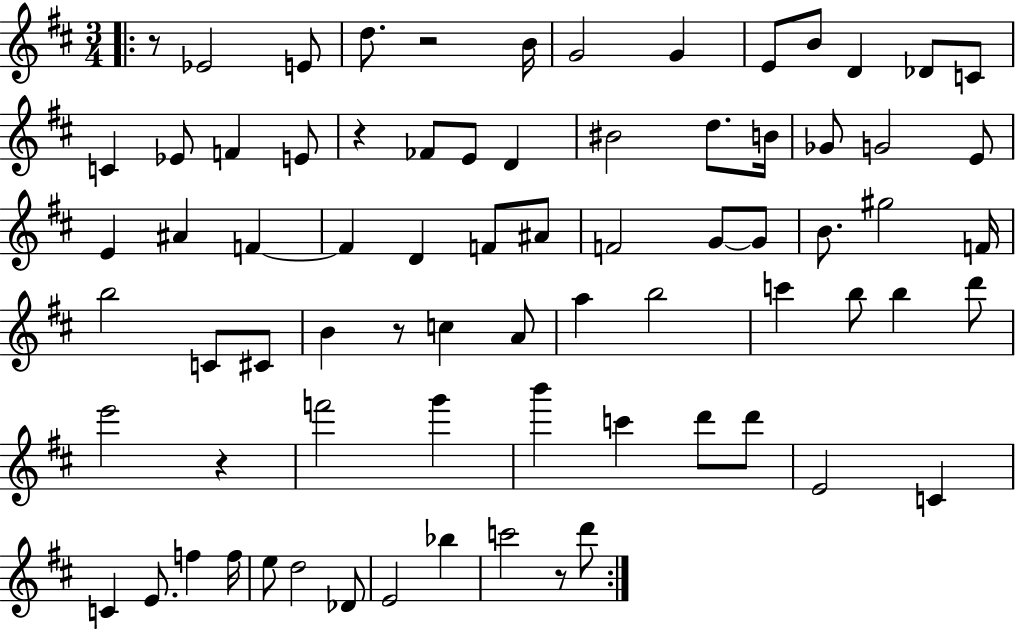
X:1
T:
M:3/4
L:1/8
K:D
|: z _E4 =E | d3/2 z4 B/2 | G4 G2 | E B D2 _D =C |
=C2 _E =F2 =E | z2 _F E D2 | ^B4 d3/2 =B/2 | _G =G4 E |
E2 ^A2 =F2- | =F2 D2 =F ^A | =F4 G- G | B3/2 ^g4 =F/2 |
b4 =C ^C | B2 z =c2 A | a2 b4 | =c'2 b b2 d' |
e'4 z2 | =f'4 g'2 | b'2 =c'2 d' d' | E4 =C2 |
=C2 E3/2 =f2 =f/2 | e d4 _D | E4 _b2 | =c'4 z d' :|